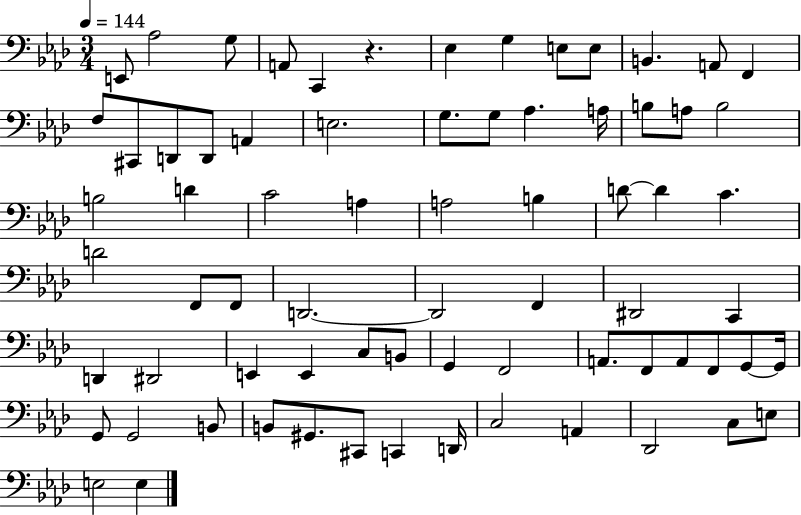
{
  \clef bass
  \numericTimeSignature
  \time 3/4
  \key aes \major
  \tempo 4 = 144
  e,8 aes2 g8 | a,8 c,4 r4. | ees4 g4 e8 e8 | b,4. a,8 f,4 | \break f8 cis,8 d,8 d,8 a,4 | e2. | g8. g8 aes4. a16 | b8 a8 b2 | \break b2 d'4 | c'2 a4 | a2 b4 | d'8~ d'4 c'4. | \break d'2 f,8 f,8 | d,2.~ | d,2 f,4 | dis,2 c,4 | \break d,4 dis,2 | e,4 e,4 c8 b,8 | g,4 f,2 | a,8. f,8 a,8 f,8 g,8~ g,16 | \break g,8 g,2 b,8 | b,8 gis,8. cis,8 c,4 d,16 | c2 a,4 | des,2 c8 e8 | \break e2 e4 | \bar "|."
}